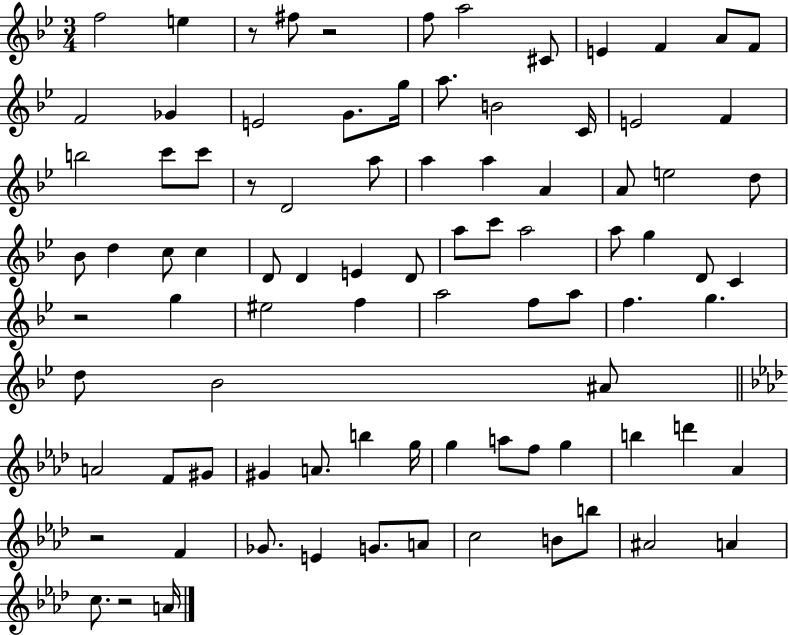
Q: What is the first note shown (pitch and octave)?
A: F5